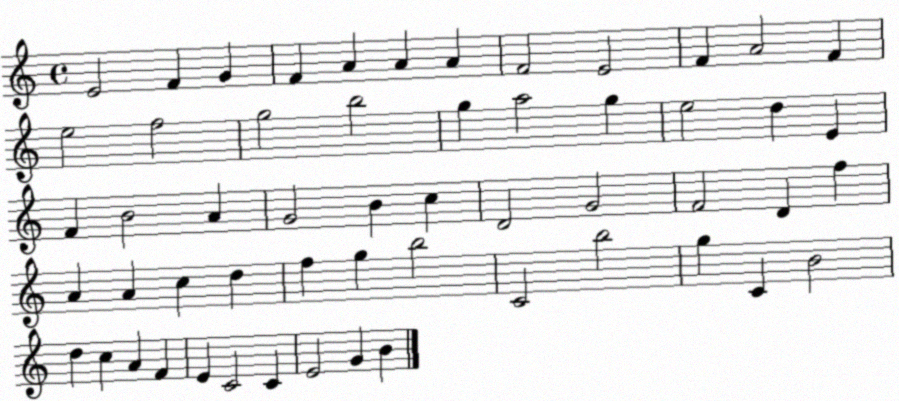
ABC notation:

X:1
T:
M:C
L:1/8
K:C
E4 F2 G2 | F2 A2 A2 A2 | F4 E4 | F2 A4 F2 |
e4 f4 | g4 b4 | g2 a4 g2 | e4 d2 E2 |
F2 B4 A2 | G4 B2 c2 | D4 G4 | F4 D2 f2 |
A2 A2 c2 d2 | f2 g2 b4 | C4 b4 | g2 C2 B4 |
d2 c2 A2 F2 | E2 C4 C2 | E4 G2 B2 |]